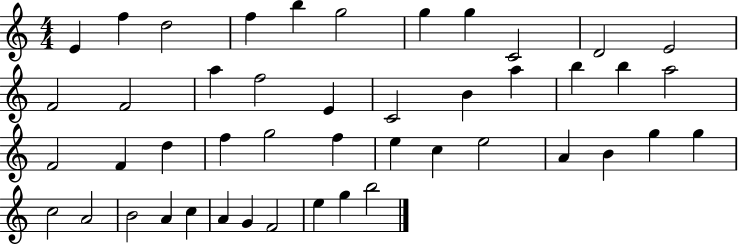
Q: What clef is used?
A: treble